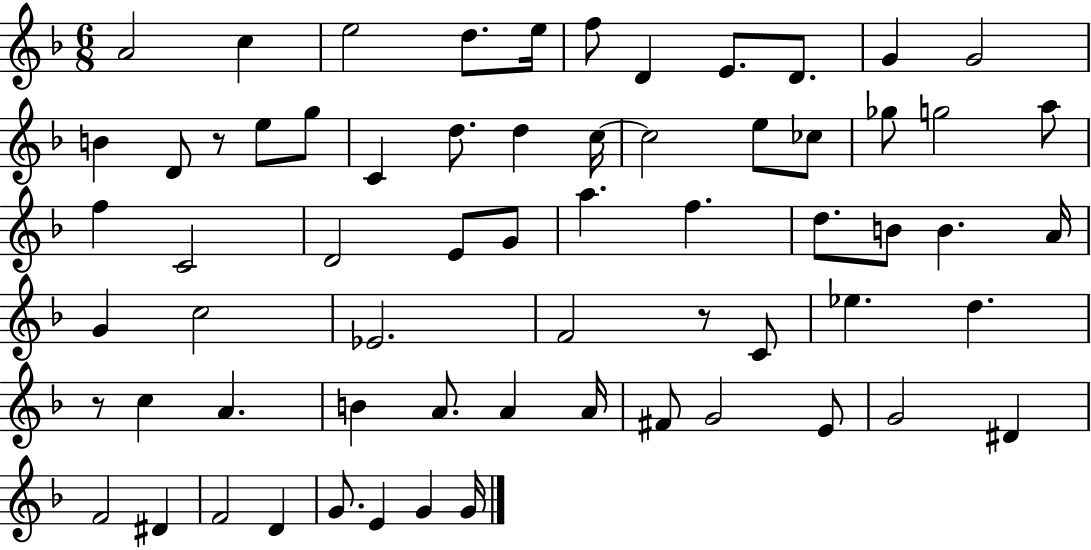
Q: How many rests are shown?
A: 3